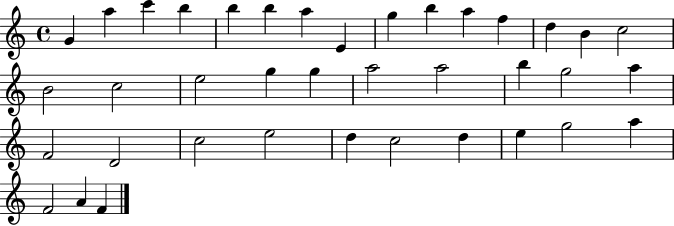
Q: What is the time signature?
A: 4/4